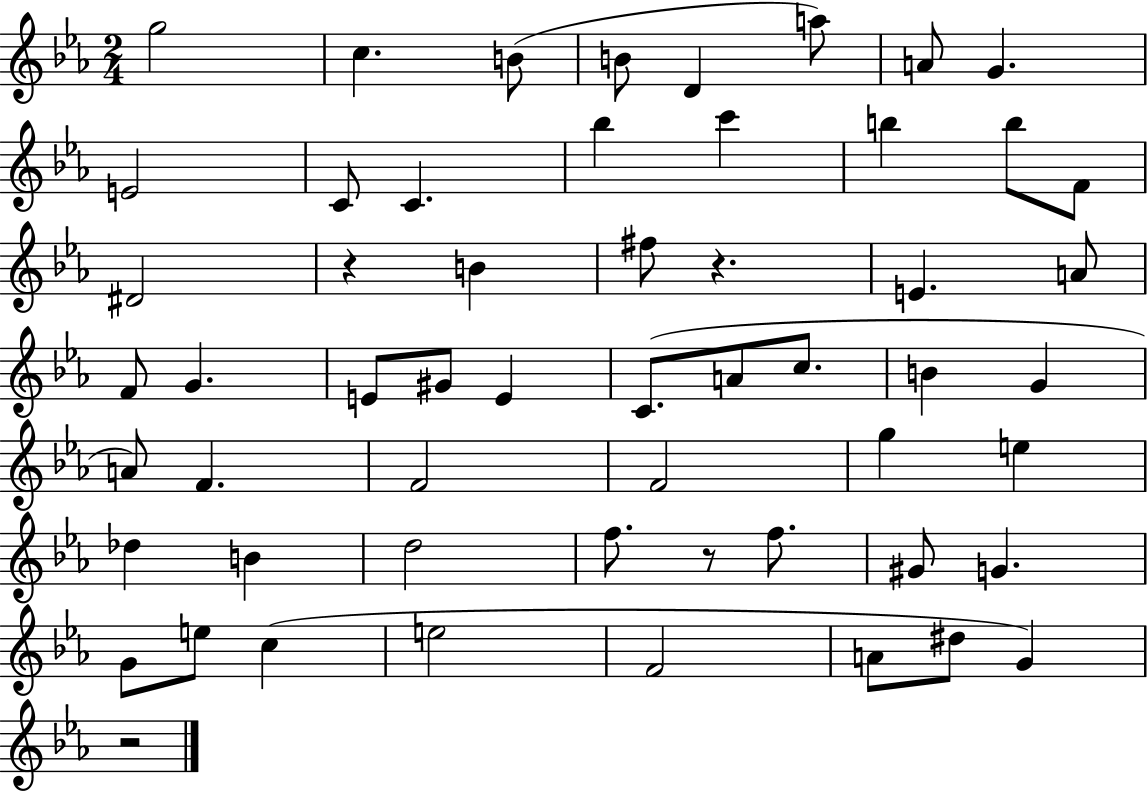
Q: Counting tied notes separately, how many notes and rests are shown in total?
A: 56